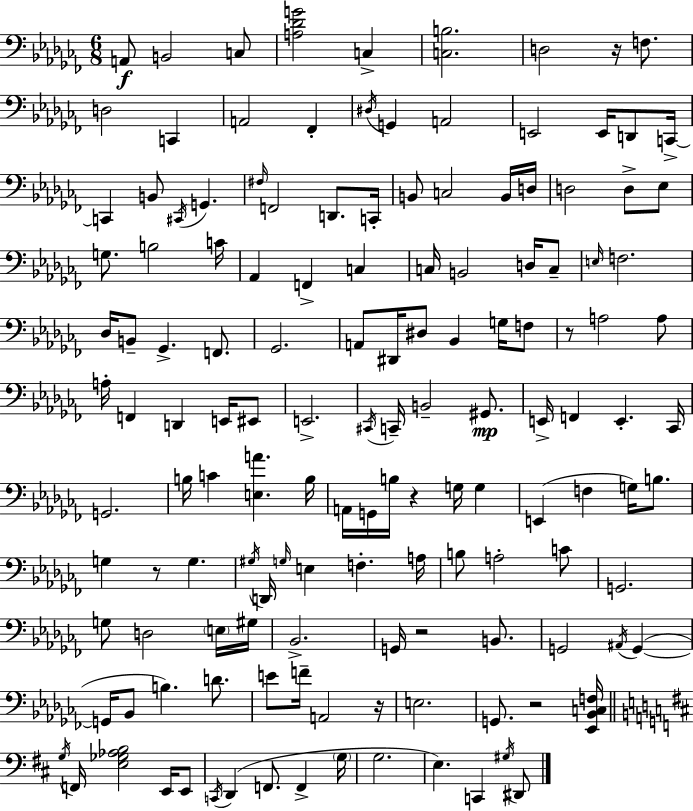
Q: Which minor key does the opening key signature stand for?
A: Ab minor